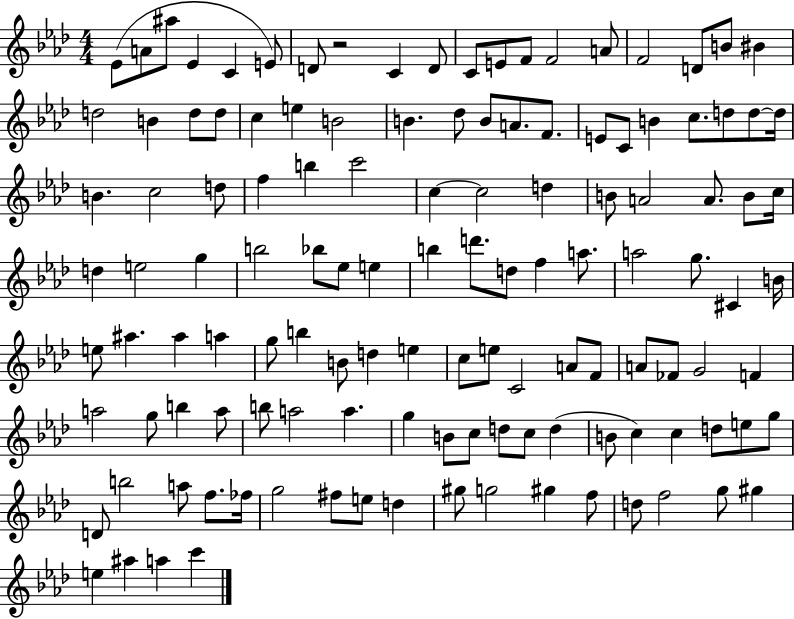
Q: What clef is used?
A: treble